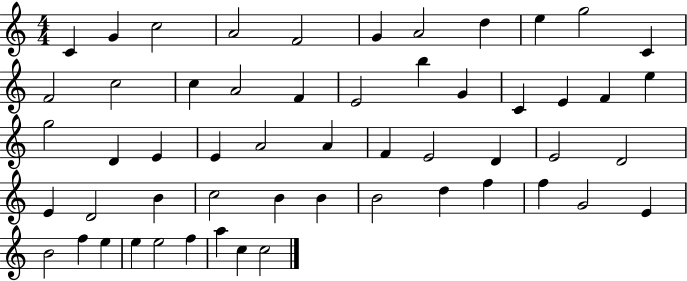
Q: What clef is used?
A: treble